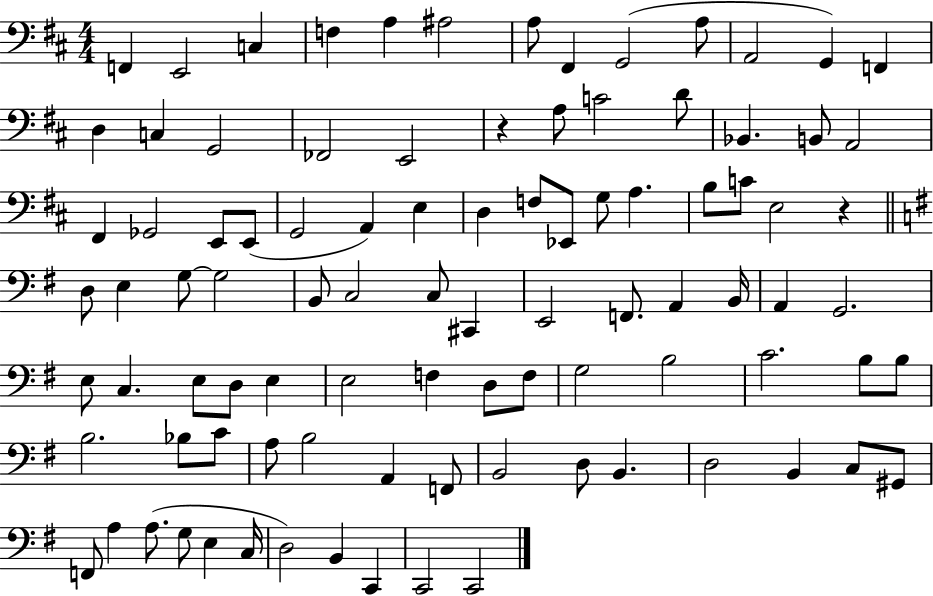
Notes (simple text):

F2/q E2/h C3/q F3/q A3/q A#3/h A3/e F#2/q G2/h A3/e A2/h G2/q F2/q D3/q C3/q G2/h Fb2/h E2/h R/q A3/e C4/h D4/e Bb2/q. B2/e A2/h F#2/q Gb2/h E2/e E2/e G2/h A2/q E3/q D3/q F3/e Eb2/e G3/e A3/q. B3/e C4/e E3/h R/q D3/e E3/q G3/e G3/h B2/e C3/h C3/e C#2/q E2/h F2/e. A2/q B2/s A2/q G2/h. E3/e C3/q. E3/e D3/e E3/q E3/h F3/q D3/e F3/e G3/h B3/h C4/h. B3/e B3/e B3/h. Bb3/e C4/e A3/e B3/h A2/q F2/e B2/h D3/e B2/q. D3/h B2/q C3/e G#2/e F2/e A3/q A3/e. G3/e E3/q C3/s D3/h B2/q C2/q C2/h C2/h